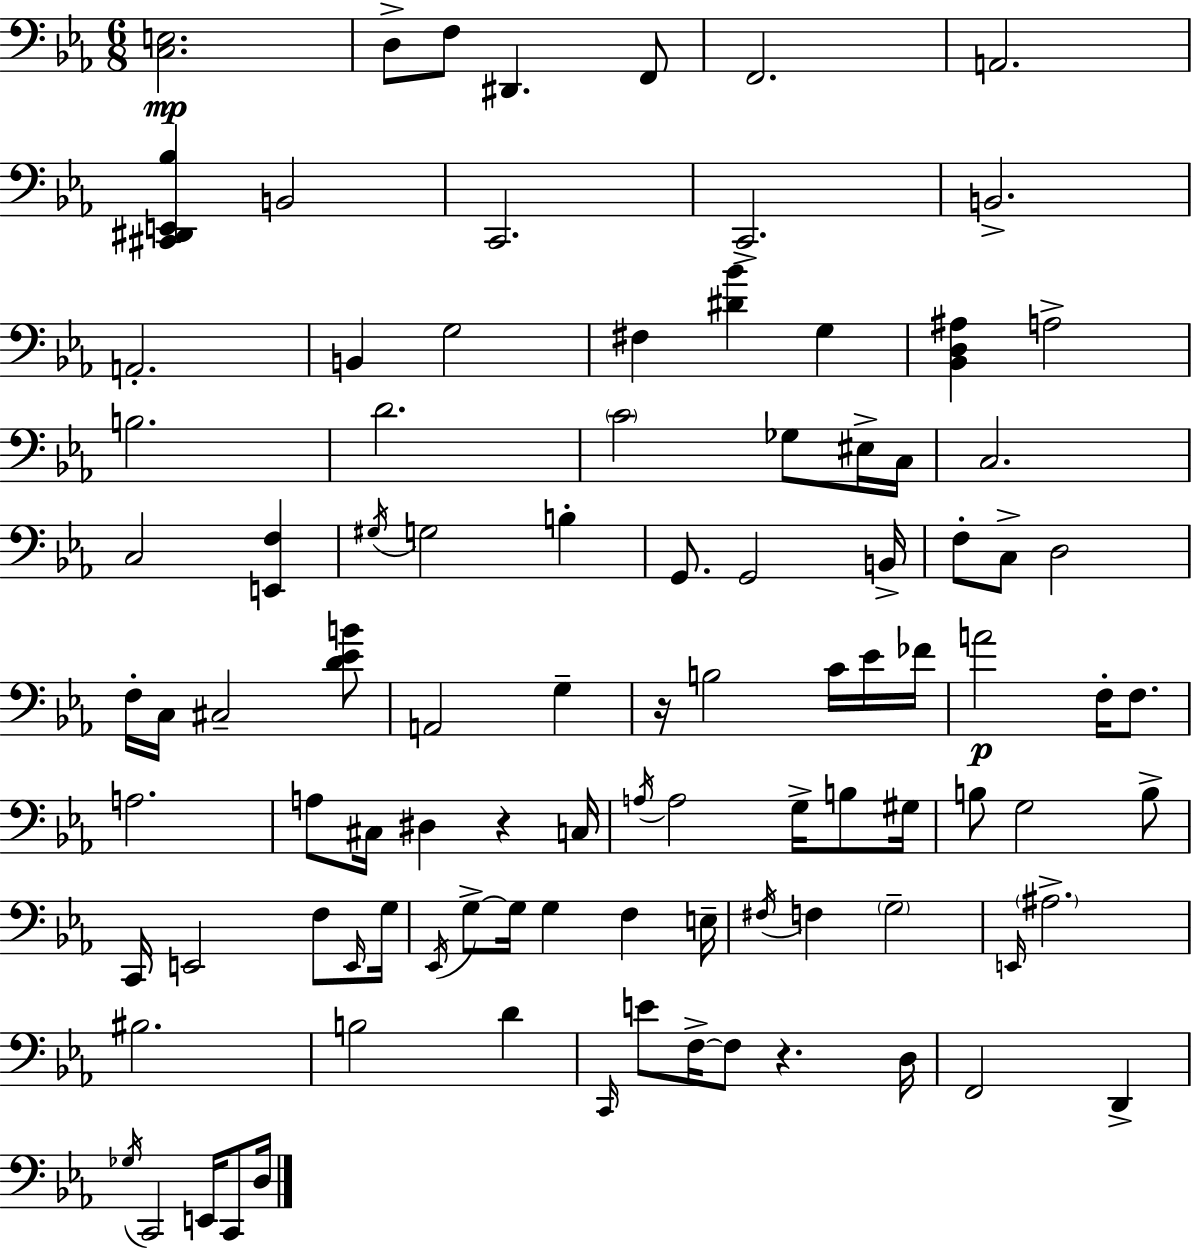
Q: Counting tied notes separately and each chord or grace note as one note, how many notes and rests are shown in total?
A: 98